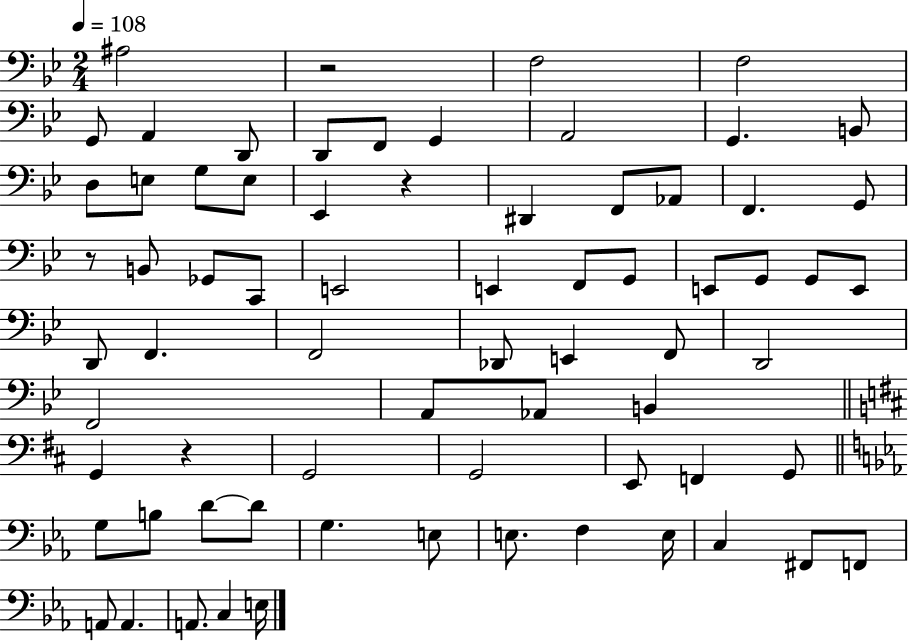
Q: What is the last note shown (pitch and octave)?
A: E3